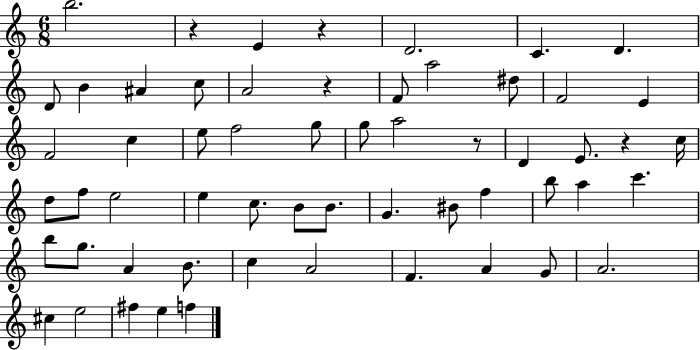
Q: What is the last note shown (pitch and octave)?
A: F5